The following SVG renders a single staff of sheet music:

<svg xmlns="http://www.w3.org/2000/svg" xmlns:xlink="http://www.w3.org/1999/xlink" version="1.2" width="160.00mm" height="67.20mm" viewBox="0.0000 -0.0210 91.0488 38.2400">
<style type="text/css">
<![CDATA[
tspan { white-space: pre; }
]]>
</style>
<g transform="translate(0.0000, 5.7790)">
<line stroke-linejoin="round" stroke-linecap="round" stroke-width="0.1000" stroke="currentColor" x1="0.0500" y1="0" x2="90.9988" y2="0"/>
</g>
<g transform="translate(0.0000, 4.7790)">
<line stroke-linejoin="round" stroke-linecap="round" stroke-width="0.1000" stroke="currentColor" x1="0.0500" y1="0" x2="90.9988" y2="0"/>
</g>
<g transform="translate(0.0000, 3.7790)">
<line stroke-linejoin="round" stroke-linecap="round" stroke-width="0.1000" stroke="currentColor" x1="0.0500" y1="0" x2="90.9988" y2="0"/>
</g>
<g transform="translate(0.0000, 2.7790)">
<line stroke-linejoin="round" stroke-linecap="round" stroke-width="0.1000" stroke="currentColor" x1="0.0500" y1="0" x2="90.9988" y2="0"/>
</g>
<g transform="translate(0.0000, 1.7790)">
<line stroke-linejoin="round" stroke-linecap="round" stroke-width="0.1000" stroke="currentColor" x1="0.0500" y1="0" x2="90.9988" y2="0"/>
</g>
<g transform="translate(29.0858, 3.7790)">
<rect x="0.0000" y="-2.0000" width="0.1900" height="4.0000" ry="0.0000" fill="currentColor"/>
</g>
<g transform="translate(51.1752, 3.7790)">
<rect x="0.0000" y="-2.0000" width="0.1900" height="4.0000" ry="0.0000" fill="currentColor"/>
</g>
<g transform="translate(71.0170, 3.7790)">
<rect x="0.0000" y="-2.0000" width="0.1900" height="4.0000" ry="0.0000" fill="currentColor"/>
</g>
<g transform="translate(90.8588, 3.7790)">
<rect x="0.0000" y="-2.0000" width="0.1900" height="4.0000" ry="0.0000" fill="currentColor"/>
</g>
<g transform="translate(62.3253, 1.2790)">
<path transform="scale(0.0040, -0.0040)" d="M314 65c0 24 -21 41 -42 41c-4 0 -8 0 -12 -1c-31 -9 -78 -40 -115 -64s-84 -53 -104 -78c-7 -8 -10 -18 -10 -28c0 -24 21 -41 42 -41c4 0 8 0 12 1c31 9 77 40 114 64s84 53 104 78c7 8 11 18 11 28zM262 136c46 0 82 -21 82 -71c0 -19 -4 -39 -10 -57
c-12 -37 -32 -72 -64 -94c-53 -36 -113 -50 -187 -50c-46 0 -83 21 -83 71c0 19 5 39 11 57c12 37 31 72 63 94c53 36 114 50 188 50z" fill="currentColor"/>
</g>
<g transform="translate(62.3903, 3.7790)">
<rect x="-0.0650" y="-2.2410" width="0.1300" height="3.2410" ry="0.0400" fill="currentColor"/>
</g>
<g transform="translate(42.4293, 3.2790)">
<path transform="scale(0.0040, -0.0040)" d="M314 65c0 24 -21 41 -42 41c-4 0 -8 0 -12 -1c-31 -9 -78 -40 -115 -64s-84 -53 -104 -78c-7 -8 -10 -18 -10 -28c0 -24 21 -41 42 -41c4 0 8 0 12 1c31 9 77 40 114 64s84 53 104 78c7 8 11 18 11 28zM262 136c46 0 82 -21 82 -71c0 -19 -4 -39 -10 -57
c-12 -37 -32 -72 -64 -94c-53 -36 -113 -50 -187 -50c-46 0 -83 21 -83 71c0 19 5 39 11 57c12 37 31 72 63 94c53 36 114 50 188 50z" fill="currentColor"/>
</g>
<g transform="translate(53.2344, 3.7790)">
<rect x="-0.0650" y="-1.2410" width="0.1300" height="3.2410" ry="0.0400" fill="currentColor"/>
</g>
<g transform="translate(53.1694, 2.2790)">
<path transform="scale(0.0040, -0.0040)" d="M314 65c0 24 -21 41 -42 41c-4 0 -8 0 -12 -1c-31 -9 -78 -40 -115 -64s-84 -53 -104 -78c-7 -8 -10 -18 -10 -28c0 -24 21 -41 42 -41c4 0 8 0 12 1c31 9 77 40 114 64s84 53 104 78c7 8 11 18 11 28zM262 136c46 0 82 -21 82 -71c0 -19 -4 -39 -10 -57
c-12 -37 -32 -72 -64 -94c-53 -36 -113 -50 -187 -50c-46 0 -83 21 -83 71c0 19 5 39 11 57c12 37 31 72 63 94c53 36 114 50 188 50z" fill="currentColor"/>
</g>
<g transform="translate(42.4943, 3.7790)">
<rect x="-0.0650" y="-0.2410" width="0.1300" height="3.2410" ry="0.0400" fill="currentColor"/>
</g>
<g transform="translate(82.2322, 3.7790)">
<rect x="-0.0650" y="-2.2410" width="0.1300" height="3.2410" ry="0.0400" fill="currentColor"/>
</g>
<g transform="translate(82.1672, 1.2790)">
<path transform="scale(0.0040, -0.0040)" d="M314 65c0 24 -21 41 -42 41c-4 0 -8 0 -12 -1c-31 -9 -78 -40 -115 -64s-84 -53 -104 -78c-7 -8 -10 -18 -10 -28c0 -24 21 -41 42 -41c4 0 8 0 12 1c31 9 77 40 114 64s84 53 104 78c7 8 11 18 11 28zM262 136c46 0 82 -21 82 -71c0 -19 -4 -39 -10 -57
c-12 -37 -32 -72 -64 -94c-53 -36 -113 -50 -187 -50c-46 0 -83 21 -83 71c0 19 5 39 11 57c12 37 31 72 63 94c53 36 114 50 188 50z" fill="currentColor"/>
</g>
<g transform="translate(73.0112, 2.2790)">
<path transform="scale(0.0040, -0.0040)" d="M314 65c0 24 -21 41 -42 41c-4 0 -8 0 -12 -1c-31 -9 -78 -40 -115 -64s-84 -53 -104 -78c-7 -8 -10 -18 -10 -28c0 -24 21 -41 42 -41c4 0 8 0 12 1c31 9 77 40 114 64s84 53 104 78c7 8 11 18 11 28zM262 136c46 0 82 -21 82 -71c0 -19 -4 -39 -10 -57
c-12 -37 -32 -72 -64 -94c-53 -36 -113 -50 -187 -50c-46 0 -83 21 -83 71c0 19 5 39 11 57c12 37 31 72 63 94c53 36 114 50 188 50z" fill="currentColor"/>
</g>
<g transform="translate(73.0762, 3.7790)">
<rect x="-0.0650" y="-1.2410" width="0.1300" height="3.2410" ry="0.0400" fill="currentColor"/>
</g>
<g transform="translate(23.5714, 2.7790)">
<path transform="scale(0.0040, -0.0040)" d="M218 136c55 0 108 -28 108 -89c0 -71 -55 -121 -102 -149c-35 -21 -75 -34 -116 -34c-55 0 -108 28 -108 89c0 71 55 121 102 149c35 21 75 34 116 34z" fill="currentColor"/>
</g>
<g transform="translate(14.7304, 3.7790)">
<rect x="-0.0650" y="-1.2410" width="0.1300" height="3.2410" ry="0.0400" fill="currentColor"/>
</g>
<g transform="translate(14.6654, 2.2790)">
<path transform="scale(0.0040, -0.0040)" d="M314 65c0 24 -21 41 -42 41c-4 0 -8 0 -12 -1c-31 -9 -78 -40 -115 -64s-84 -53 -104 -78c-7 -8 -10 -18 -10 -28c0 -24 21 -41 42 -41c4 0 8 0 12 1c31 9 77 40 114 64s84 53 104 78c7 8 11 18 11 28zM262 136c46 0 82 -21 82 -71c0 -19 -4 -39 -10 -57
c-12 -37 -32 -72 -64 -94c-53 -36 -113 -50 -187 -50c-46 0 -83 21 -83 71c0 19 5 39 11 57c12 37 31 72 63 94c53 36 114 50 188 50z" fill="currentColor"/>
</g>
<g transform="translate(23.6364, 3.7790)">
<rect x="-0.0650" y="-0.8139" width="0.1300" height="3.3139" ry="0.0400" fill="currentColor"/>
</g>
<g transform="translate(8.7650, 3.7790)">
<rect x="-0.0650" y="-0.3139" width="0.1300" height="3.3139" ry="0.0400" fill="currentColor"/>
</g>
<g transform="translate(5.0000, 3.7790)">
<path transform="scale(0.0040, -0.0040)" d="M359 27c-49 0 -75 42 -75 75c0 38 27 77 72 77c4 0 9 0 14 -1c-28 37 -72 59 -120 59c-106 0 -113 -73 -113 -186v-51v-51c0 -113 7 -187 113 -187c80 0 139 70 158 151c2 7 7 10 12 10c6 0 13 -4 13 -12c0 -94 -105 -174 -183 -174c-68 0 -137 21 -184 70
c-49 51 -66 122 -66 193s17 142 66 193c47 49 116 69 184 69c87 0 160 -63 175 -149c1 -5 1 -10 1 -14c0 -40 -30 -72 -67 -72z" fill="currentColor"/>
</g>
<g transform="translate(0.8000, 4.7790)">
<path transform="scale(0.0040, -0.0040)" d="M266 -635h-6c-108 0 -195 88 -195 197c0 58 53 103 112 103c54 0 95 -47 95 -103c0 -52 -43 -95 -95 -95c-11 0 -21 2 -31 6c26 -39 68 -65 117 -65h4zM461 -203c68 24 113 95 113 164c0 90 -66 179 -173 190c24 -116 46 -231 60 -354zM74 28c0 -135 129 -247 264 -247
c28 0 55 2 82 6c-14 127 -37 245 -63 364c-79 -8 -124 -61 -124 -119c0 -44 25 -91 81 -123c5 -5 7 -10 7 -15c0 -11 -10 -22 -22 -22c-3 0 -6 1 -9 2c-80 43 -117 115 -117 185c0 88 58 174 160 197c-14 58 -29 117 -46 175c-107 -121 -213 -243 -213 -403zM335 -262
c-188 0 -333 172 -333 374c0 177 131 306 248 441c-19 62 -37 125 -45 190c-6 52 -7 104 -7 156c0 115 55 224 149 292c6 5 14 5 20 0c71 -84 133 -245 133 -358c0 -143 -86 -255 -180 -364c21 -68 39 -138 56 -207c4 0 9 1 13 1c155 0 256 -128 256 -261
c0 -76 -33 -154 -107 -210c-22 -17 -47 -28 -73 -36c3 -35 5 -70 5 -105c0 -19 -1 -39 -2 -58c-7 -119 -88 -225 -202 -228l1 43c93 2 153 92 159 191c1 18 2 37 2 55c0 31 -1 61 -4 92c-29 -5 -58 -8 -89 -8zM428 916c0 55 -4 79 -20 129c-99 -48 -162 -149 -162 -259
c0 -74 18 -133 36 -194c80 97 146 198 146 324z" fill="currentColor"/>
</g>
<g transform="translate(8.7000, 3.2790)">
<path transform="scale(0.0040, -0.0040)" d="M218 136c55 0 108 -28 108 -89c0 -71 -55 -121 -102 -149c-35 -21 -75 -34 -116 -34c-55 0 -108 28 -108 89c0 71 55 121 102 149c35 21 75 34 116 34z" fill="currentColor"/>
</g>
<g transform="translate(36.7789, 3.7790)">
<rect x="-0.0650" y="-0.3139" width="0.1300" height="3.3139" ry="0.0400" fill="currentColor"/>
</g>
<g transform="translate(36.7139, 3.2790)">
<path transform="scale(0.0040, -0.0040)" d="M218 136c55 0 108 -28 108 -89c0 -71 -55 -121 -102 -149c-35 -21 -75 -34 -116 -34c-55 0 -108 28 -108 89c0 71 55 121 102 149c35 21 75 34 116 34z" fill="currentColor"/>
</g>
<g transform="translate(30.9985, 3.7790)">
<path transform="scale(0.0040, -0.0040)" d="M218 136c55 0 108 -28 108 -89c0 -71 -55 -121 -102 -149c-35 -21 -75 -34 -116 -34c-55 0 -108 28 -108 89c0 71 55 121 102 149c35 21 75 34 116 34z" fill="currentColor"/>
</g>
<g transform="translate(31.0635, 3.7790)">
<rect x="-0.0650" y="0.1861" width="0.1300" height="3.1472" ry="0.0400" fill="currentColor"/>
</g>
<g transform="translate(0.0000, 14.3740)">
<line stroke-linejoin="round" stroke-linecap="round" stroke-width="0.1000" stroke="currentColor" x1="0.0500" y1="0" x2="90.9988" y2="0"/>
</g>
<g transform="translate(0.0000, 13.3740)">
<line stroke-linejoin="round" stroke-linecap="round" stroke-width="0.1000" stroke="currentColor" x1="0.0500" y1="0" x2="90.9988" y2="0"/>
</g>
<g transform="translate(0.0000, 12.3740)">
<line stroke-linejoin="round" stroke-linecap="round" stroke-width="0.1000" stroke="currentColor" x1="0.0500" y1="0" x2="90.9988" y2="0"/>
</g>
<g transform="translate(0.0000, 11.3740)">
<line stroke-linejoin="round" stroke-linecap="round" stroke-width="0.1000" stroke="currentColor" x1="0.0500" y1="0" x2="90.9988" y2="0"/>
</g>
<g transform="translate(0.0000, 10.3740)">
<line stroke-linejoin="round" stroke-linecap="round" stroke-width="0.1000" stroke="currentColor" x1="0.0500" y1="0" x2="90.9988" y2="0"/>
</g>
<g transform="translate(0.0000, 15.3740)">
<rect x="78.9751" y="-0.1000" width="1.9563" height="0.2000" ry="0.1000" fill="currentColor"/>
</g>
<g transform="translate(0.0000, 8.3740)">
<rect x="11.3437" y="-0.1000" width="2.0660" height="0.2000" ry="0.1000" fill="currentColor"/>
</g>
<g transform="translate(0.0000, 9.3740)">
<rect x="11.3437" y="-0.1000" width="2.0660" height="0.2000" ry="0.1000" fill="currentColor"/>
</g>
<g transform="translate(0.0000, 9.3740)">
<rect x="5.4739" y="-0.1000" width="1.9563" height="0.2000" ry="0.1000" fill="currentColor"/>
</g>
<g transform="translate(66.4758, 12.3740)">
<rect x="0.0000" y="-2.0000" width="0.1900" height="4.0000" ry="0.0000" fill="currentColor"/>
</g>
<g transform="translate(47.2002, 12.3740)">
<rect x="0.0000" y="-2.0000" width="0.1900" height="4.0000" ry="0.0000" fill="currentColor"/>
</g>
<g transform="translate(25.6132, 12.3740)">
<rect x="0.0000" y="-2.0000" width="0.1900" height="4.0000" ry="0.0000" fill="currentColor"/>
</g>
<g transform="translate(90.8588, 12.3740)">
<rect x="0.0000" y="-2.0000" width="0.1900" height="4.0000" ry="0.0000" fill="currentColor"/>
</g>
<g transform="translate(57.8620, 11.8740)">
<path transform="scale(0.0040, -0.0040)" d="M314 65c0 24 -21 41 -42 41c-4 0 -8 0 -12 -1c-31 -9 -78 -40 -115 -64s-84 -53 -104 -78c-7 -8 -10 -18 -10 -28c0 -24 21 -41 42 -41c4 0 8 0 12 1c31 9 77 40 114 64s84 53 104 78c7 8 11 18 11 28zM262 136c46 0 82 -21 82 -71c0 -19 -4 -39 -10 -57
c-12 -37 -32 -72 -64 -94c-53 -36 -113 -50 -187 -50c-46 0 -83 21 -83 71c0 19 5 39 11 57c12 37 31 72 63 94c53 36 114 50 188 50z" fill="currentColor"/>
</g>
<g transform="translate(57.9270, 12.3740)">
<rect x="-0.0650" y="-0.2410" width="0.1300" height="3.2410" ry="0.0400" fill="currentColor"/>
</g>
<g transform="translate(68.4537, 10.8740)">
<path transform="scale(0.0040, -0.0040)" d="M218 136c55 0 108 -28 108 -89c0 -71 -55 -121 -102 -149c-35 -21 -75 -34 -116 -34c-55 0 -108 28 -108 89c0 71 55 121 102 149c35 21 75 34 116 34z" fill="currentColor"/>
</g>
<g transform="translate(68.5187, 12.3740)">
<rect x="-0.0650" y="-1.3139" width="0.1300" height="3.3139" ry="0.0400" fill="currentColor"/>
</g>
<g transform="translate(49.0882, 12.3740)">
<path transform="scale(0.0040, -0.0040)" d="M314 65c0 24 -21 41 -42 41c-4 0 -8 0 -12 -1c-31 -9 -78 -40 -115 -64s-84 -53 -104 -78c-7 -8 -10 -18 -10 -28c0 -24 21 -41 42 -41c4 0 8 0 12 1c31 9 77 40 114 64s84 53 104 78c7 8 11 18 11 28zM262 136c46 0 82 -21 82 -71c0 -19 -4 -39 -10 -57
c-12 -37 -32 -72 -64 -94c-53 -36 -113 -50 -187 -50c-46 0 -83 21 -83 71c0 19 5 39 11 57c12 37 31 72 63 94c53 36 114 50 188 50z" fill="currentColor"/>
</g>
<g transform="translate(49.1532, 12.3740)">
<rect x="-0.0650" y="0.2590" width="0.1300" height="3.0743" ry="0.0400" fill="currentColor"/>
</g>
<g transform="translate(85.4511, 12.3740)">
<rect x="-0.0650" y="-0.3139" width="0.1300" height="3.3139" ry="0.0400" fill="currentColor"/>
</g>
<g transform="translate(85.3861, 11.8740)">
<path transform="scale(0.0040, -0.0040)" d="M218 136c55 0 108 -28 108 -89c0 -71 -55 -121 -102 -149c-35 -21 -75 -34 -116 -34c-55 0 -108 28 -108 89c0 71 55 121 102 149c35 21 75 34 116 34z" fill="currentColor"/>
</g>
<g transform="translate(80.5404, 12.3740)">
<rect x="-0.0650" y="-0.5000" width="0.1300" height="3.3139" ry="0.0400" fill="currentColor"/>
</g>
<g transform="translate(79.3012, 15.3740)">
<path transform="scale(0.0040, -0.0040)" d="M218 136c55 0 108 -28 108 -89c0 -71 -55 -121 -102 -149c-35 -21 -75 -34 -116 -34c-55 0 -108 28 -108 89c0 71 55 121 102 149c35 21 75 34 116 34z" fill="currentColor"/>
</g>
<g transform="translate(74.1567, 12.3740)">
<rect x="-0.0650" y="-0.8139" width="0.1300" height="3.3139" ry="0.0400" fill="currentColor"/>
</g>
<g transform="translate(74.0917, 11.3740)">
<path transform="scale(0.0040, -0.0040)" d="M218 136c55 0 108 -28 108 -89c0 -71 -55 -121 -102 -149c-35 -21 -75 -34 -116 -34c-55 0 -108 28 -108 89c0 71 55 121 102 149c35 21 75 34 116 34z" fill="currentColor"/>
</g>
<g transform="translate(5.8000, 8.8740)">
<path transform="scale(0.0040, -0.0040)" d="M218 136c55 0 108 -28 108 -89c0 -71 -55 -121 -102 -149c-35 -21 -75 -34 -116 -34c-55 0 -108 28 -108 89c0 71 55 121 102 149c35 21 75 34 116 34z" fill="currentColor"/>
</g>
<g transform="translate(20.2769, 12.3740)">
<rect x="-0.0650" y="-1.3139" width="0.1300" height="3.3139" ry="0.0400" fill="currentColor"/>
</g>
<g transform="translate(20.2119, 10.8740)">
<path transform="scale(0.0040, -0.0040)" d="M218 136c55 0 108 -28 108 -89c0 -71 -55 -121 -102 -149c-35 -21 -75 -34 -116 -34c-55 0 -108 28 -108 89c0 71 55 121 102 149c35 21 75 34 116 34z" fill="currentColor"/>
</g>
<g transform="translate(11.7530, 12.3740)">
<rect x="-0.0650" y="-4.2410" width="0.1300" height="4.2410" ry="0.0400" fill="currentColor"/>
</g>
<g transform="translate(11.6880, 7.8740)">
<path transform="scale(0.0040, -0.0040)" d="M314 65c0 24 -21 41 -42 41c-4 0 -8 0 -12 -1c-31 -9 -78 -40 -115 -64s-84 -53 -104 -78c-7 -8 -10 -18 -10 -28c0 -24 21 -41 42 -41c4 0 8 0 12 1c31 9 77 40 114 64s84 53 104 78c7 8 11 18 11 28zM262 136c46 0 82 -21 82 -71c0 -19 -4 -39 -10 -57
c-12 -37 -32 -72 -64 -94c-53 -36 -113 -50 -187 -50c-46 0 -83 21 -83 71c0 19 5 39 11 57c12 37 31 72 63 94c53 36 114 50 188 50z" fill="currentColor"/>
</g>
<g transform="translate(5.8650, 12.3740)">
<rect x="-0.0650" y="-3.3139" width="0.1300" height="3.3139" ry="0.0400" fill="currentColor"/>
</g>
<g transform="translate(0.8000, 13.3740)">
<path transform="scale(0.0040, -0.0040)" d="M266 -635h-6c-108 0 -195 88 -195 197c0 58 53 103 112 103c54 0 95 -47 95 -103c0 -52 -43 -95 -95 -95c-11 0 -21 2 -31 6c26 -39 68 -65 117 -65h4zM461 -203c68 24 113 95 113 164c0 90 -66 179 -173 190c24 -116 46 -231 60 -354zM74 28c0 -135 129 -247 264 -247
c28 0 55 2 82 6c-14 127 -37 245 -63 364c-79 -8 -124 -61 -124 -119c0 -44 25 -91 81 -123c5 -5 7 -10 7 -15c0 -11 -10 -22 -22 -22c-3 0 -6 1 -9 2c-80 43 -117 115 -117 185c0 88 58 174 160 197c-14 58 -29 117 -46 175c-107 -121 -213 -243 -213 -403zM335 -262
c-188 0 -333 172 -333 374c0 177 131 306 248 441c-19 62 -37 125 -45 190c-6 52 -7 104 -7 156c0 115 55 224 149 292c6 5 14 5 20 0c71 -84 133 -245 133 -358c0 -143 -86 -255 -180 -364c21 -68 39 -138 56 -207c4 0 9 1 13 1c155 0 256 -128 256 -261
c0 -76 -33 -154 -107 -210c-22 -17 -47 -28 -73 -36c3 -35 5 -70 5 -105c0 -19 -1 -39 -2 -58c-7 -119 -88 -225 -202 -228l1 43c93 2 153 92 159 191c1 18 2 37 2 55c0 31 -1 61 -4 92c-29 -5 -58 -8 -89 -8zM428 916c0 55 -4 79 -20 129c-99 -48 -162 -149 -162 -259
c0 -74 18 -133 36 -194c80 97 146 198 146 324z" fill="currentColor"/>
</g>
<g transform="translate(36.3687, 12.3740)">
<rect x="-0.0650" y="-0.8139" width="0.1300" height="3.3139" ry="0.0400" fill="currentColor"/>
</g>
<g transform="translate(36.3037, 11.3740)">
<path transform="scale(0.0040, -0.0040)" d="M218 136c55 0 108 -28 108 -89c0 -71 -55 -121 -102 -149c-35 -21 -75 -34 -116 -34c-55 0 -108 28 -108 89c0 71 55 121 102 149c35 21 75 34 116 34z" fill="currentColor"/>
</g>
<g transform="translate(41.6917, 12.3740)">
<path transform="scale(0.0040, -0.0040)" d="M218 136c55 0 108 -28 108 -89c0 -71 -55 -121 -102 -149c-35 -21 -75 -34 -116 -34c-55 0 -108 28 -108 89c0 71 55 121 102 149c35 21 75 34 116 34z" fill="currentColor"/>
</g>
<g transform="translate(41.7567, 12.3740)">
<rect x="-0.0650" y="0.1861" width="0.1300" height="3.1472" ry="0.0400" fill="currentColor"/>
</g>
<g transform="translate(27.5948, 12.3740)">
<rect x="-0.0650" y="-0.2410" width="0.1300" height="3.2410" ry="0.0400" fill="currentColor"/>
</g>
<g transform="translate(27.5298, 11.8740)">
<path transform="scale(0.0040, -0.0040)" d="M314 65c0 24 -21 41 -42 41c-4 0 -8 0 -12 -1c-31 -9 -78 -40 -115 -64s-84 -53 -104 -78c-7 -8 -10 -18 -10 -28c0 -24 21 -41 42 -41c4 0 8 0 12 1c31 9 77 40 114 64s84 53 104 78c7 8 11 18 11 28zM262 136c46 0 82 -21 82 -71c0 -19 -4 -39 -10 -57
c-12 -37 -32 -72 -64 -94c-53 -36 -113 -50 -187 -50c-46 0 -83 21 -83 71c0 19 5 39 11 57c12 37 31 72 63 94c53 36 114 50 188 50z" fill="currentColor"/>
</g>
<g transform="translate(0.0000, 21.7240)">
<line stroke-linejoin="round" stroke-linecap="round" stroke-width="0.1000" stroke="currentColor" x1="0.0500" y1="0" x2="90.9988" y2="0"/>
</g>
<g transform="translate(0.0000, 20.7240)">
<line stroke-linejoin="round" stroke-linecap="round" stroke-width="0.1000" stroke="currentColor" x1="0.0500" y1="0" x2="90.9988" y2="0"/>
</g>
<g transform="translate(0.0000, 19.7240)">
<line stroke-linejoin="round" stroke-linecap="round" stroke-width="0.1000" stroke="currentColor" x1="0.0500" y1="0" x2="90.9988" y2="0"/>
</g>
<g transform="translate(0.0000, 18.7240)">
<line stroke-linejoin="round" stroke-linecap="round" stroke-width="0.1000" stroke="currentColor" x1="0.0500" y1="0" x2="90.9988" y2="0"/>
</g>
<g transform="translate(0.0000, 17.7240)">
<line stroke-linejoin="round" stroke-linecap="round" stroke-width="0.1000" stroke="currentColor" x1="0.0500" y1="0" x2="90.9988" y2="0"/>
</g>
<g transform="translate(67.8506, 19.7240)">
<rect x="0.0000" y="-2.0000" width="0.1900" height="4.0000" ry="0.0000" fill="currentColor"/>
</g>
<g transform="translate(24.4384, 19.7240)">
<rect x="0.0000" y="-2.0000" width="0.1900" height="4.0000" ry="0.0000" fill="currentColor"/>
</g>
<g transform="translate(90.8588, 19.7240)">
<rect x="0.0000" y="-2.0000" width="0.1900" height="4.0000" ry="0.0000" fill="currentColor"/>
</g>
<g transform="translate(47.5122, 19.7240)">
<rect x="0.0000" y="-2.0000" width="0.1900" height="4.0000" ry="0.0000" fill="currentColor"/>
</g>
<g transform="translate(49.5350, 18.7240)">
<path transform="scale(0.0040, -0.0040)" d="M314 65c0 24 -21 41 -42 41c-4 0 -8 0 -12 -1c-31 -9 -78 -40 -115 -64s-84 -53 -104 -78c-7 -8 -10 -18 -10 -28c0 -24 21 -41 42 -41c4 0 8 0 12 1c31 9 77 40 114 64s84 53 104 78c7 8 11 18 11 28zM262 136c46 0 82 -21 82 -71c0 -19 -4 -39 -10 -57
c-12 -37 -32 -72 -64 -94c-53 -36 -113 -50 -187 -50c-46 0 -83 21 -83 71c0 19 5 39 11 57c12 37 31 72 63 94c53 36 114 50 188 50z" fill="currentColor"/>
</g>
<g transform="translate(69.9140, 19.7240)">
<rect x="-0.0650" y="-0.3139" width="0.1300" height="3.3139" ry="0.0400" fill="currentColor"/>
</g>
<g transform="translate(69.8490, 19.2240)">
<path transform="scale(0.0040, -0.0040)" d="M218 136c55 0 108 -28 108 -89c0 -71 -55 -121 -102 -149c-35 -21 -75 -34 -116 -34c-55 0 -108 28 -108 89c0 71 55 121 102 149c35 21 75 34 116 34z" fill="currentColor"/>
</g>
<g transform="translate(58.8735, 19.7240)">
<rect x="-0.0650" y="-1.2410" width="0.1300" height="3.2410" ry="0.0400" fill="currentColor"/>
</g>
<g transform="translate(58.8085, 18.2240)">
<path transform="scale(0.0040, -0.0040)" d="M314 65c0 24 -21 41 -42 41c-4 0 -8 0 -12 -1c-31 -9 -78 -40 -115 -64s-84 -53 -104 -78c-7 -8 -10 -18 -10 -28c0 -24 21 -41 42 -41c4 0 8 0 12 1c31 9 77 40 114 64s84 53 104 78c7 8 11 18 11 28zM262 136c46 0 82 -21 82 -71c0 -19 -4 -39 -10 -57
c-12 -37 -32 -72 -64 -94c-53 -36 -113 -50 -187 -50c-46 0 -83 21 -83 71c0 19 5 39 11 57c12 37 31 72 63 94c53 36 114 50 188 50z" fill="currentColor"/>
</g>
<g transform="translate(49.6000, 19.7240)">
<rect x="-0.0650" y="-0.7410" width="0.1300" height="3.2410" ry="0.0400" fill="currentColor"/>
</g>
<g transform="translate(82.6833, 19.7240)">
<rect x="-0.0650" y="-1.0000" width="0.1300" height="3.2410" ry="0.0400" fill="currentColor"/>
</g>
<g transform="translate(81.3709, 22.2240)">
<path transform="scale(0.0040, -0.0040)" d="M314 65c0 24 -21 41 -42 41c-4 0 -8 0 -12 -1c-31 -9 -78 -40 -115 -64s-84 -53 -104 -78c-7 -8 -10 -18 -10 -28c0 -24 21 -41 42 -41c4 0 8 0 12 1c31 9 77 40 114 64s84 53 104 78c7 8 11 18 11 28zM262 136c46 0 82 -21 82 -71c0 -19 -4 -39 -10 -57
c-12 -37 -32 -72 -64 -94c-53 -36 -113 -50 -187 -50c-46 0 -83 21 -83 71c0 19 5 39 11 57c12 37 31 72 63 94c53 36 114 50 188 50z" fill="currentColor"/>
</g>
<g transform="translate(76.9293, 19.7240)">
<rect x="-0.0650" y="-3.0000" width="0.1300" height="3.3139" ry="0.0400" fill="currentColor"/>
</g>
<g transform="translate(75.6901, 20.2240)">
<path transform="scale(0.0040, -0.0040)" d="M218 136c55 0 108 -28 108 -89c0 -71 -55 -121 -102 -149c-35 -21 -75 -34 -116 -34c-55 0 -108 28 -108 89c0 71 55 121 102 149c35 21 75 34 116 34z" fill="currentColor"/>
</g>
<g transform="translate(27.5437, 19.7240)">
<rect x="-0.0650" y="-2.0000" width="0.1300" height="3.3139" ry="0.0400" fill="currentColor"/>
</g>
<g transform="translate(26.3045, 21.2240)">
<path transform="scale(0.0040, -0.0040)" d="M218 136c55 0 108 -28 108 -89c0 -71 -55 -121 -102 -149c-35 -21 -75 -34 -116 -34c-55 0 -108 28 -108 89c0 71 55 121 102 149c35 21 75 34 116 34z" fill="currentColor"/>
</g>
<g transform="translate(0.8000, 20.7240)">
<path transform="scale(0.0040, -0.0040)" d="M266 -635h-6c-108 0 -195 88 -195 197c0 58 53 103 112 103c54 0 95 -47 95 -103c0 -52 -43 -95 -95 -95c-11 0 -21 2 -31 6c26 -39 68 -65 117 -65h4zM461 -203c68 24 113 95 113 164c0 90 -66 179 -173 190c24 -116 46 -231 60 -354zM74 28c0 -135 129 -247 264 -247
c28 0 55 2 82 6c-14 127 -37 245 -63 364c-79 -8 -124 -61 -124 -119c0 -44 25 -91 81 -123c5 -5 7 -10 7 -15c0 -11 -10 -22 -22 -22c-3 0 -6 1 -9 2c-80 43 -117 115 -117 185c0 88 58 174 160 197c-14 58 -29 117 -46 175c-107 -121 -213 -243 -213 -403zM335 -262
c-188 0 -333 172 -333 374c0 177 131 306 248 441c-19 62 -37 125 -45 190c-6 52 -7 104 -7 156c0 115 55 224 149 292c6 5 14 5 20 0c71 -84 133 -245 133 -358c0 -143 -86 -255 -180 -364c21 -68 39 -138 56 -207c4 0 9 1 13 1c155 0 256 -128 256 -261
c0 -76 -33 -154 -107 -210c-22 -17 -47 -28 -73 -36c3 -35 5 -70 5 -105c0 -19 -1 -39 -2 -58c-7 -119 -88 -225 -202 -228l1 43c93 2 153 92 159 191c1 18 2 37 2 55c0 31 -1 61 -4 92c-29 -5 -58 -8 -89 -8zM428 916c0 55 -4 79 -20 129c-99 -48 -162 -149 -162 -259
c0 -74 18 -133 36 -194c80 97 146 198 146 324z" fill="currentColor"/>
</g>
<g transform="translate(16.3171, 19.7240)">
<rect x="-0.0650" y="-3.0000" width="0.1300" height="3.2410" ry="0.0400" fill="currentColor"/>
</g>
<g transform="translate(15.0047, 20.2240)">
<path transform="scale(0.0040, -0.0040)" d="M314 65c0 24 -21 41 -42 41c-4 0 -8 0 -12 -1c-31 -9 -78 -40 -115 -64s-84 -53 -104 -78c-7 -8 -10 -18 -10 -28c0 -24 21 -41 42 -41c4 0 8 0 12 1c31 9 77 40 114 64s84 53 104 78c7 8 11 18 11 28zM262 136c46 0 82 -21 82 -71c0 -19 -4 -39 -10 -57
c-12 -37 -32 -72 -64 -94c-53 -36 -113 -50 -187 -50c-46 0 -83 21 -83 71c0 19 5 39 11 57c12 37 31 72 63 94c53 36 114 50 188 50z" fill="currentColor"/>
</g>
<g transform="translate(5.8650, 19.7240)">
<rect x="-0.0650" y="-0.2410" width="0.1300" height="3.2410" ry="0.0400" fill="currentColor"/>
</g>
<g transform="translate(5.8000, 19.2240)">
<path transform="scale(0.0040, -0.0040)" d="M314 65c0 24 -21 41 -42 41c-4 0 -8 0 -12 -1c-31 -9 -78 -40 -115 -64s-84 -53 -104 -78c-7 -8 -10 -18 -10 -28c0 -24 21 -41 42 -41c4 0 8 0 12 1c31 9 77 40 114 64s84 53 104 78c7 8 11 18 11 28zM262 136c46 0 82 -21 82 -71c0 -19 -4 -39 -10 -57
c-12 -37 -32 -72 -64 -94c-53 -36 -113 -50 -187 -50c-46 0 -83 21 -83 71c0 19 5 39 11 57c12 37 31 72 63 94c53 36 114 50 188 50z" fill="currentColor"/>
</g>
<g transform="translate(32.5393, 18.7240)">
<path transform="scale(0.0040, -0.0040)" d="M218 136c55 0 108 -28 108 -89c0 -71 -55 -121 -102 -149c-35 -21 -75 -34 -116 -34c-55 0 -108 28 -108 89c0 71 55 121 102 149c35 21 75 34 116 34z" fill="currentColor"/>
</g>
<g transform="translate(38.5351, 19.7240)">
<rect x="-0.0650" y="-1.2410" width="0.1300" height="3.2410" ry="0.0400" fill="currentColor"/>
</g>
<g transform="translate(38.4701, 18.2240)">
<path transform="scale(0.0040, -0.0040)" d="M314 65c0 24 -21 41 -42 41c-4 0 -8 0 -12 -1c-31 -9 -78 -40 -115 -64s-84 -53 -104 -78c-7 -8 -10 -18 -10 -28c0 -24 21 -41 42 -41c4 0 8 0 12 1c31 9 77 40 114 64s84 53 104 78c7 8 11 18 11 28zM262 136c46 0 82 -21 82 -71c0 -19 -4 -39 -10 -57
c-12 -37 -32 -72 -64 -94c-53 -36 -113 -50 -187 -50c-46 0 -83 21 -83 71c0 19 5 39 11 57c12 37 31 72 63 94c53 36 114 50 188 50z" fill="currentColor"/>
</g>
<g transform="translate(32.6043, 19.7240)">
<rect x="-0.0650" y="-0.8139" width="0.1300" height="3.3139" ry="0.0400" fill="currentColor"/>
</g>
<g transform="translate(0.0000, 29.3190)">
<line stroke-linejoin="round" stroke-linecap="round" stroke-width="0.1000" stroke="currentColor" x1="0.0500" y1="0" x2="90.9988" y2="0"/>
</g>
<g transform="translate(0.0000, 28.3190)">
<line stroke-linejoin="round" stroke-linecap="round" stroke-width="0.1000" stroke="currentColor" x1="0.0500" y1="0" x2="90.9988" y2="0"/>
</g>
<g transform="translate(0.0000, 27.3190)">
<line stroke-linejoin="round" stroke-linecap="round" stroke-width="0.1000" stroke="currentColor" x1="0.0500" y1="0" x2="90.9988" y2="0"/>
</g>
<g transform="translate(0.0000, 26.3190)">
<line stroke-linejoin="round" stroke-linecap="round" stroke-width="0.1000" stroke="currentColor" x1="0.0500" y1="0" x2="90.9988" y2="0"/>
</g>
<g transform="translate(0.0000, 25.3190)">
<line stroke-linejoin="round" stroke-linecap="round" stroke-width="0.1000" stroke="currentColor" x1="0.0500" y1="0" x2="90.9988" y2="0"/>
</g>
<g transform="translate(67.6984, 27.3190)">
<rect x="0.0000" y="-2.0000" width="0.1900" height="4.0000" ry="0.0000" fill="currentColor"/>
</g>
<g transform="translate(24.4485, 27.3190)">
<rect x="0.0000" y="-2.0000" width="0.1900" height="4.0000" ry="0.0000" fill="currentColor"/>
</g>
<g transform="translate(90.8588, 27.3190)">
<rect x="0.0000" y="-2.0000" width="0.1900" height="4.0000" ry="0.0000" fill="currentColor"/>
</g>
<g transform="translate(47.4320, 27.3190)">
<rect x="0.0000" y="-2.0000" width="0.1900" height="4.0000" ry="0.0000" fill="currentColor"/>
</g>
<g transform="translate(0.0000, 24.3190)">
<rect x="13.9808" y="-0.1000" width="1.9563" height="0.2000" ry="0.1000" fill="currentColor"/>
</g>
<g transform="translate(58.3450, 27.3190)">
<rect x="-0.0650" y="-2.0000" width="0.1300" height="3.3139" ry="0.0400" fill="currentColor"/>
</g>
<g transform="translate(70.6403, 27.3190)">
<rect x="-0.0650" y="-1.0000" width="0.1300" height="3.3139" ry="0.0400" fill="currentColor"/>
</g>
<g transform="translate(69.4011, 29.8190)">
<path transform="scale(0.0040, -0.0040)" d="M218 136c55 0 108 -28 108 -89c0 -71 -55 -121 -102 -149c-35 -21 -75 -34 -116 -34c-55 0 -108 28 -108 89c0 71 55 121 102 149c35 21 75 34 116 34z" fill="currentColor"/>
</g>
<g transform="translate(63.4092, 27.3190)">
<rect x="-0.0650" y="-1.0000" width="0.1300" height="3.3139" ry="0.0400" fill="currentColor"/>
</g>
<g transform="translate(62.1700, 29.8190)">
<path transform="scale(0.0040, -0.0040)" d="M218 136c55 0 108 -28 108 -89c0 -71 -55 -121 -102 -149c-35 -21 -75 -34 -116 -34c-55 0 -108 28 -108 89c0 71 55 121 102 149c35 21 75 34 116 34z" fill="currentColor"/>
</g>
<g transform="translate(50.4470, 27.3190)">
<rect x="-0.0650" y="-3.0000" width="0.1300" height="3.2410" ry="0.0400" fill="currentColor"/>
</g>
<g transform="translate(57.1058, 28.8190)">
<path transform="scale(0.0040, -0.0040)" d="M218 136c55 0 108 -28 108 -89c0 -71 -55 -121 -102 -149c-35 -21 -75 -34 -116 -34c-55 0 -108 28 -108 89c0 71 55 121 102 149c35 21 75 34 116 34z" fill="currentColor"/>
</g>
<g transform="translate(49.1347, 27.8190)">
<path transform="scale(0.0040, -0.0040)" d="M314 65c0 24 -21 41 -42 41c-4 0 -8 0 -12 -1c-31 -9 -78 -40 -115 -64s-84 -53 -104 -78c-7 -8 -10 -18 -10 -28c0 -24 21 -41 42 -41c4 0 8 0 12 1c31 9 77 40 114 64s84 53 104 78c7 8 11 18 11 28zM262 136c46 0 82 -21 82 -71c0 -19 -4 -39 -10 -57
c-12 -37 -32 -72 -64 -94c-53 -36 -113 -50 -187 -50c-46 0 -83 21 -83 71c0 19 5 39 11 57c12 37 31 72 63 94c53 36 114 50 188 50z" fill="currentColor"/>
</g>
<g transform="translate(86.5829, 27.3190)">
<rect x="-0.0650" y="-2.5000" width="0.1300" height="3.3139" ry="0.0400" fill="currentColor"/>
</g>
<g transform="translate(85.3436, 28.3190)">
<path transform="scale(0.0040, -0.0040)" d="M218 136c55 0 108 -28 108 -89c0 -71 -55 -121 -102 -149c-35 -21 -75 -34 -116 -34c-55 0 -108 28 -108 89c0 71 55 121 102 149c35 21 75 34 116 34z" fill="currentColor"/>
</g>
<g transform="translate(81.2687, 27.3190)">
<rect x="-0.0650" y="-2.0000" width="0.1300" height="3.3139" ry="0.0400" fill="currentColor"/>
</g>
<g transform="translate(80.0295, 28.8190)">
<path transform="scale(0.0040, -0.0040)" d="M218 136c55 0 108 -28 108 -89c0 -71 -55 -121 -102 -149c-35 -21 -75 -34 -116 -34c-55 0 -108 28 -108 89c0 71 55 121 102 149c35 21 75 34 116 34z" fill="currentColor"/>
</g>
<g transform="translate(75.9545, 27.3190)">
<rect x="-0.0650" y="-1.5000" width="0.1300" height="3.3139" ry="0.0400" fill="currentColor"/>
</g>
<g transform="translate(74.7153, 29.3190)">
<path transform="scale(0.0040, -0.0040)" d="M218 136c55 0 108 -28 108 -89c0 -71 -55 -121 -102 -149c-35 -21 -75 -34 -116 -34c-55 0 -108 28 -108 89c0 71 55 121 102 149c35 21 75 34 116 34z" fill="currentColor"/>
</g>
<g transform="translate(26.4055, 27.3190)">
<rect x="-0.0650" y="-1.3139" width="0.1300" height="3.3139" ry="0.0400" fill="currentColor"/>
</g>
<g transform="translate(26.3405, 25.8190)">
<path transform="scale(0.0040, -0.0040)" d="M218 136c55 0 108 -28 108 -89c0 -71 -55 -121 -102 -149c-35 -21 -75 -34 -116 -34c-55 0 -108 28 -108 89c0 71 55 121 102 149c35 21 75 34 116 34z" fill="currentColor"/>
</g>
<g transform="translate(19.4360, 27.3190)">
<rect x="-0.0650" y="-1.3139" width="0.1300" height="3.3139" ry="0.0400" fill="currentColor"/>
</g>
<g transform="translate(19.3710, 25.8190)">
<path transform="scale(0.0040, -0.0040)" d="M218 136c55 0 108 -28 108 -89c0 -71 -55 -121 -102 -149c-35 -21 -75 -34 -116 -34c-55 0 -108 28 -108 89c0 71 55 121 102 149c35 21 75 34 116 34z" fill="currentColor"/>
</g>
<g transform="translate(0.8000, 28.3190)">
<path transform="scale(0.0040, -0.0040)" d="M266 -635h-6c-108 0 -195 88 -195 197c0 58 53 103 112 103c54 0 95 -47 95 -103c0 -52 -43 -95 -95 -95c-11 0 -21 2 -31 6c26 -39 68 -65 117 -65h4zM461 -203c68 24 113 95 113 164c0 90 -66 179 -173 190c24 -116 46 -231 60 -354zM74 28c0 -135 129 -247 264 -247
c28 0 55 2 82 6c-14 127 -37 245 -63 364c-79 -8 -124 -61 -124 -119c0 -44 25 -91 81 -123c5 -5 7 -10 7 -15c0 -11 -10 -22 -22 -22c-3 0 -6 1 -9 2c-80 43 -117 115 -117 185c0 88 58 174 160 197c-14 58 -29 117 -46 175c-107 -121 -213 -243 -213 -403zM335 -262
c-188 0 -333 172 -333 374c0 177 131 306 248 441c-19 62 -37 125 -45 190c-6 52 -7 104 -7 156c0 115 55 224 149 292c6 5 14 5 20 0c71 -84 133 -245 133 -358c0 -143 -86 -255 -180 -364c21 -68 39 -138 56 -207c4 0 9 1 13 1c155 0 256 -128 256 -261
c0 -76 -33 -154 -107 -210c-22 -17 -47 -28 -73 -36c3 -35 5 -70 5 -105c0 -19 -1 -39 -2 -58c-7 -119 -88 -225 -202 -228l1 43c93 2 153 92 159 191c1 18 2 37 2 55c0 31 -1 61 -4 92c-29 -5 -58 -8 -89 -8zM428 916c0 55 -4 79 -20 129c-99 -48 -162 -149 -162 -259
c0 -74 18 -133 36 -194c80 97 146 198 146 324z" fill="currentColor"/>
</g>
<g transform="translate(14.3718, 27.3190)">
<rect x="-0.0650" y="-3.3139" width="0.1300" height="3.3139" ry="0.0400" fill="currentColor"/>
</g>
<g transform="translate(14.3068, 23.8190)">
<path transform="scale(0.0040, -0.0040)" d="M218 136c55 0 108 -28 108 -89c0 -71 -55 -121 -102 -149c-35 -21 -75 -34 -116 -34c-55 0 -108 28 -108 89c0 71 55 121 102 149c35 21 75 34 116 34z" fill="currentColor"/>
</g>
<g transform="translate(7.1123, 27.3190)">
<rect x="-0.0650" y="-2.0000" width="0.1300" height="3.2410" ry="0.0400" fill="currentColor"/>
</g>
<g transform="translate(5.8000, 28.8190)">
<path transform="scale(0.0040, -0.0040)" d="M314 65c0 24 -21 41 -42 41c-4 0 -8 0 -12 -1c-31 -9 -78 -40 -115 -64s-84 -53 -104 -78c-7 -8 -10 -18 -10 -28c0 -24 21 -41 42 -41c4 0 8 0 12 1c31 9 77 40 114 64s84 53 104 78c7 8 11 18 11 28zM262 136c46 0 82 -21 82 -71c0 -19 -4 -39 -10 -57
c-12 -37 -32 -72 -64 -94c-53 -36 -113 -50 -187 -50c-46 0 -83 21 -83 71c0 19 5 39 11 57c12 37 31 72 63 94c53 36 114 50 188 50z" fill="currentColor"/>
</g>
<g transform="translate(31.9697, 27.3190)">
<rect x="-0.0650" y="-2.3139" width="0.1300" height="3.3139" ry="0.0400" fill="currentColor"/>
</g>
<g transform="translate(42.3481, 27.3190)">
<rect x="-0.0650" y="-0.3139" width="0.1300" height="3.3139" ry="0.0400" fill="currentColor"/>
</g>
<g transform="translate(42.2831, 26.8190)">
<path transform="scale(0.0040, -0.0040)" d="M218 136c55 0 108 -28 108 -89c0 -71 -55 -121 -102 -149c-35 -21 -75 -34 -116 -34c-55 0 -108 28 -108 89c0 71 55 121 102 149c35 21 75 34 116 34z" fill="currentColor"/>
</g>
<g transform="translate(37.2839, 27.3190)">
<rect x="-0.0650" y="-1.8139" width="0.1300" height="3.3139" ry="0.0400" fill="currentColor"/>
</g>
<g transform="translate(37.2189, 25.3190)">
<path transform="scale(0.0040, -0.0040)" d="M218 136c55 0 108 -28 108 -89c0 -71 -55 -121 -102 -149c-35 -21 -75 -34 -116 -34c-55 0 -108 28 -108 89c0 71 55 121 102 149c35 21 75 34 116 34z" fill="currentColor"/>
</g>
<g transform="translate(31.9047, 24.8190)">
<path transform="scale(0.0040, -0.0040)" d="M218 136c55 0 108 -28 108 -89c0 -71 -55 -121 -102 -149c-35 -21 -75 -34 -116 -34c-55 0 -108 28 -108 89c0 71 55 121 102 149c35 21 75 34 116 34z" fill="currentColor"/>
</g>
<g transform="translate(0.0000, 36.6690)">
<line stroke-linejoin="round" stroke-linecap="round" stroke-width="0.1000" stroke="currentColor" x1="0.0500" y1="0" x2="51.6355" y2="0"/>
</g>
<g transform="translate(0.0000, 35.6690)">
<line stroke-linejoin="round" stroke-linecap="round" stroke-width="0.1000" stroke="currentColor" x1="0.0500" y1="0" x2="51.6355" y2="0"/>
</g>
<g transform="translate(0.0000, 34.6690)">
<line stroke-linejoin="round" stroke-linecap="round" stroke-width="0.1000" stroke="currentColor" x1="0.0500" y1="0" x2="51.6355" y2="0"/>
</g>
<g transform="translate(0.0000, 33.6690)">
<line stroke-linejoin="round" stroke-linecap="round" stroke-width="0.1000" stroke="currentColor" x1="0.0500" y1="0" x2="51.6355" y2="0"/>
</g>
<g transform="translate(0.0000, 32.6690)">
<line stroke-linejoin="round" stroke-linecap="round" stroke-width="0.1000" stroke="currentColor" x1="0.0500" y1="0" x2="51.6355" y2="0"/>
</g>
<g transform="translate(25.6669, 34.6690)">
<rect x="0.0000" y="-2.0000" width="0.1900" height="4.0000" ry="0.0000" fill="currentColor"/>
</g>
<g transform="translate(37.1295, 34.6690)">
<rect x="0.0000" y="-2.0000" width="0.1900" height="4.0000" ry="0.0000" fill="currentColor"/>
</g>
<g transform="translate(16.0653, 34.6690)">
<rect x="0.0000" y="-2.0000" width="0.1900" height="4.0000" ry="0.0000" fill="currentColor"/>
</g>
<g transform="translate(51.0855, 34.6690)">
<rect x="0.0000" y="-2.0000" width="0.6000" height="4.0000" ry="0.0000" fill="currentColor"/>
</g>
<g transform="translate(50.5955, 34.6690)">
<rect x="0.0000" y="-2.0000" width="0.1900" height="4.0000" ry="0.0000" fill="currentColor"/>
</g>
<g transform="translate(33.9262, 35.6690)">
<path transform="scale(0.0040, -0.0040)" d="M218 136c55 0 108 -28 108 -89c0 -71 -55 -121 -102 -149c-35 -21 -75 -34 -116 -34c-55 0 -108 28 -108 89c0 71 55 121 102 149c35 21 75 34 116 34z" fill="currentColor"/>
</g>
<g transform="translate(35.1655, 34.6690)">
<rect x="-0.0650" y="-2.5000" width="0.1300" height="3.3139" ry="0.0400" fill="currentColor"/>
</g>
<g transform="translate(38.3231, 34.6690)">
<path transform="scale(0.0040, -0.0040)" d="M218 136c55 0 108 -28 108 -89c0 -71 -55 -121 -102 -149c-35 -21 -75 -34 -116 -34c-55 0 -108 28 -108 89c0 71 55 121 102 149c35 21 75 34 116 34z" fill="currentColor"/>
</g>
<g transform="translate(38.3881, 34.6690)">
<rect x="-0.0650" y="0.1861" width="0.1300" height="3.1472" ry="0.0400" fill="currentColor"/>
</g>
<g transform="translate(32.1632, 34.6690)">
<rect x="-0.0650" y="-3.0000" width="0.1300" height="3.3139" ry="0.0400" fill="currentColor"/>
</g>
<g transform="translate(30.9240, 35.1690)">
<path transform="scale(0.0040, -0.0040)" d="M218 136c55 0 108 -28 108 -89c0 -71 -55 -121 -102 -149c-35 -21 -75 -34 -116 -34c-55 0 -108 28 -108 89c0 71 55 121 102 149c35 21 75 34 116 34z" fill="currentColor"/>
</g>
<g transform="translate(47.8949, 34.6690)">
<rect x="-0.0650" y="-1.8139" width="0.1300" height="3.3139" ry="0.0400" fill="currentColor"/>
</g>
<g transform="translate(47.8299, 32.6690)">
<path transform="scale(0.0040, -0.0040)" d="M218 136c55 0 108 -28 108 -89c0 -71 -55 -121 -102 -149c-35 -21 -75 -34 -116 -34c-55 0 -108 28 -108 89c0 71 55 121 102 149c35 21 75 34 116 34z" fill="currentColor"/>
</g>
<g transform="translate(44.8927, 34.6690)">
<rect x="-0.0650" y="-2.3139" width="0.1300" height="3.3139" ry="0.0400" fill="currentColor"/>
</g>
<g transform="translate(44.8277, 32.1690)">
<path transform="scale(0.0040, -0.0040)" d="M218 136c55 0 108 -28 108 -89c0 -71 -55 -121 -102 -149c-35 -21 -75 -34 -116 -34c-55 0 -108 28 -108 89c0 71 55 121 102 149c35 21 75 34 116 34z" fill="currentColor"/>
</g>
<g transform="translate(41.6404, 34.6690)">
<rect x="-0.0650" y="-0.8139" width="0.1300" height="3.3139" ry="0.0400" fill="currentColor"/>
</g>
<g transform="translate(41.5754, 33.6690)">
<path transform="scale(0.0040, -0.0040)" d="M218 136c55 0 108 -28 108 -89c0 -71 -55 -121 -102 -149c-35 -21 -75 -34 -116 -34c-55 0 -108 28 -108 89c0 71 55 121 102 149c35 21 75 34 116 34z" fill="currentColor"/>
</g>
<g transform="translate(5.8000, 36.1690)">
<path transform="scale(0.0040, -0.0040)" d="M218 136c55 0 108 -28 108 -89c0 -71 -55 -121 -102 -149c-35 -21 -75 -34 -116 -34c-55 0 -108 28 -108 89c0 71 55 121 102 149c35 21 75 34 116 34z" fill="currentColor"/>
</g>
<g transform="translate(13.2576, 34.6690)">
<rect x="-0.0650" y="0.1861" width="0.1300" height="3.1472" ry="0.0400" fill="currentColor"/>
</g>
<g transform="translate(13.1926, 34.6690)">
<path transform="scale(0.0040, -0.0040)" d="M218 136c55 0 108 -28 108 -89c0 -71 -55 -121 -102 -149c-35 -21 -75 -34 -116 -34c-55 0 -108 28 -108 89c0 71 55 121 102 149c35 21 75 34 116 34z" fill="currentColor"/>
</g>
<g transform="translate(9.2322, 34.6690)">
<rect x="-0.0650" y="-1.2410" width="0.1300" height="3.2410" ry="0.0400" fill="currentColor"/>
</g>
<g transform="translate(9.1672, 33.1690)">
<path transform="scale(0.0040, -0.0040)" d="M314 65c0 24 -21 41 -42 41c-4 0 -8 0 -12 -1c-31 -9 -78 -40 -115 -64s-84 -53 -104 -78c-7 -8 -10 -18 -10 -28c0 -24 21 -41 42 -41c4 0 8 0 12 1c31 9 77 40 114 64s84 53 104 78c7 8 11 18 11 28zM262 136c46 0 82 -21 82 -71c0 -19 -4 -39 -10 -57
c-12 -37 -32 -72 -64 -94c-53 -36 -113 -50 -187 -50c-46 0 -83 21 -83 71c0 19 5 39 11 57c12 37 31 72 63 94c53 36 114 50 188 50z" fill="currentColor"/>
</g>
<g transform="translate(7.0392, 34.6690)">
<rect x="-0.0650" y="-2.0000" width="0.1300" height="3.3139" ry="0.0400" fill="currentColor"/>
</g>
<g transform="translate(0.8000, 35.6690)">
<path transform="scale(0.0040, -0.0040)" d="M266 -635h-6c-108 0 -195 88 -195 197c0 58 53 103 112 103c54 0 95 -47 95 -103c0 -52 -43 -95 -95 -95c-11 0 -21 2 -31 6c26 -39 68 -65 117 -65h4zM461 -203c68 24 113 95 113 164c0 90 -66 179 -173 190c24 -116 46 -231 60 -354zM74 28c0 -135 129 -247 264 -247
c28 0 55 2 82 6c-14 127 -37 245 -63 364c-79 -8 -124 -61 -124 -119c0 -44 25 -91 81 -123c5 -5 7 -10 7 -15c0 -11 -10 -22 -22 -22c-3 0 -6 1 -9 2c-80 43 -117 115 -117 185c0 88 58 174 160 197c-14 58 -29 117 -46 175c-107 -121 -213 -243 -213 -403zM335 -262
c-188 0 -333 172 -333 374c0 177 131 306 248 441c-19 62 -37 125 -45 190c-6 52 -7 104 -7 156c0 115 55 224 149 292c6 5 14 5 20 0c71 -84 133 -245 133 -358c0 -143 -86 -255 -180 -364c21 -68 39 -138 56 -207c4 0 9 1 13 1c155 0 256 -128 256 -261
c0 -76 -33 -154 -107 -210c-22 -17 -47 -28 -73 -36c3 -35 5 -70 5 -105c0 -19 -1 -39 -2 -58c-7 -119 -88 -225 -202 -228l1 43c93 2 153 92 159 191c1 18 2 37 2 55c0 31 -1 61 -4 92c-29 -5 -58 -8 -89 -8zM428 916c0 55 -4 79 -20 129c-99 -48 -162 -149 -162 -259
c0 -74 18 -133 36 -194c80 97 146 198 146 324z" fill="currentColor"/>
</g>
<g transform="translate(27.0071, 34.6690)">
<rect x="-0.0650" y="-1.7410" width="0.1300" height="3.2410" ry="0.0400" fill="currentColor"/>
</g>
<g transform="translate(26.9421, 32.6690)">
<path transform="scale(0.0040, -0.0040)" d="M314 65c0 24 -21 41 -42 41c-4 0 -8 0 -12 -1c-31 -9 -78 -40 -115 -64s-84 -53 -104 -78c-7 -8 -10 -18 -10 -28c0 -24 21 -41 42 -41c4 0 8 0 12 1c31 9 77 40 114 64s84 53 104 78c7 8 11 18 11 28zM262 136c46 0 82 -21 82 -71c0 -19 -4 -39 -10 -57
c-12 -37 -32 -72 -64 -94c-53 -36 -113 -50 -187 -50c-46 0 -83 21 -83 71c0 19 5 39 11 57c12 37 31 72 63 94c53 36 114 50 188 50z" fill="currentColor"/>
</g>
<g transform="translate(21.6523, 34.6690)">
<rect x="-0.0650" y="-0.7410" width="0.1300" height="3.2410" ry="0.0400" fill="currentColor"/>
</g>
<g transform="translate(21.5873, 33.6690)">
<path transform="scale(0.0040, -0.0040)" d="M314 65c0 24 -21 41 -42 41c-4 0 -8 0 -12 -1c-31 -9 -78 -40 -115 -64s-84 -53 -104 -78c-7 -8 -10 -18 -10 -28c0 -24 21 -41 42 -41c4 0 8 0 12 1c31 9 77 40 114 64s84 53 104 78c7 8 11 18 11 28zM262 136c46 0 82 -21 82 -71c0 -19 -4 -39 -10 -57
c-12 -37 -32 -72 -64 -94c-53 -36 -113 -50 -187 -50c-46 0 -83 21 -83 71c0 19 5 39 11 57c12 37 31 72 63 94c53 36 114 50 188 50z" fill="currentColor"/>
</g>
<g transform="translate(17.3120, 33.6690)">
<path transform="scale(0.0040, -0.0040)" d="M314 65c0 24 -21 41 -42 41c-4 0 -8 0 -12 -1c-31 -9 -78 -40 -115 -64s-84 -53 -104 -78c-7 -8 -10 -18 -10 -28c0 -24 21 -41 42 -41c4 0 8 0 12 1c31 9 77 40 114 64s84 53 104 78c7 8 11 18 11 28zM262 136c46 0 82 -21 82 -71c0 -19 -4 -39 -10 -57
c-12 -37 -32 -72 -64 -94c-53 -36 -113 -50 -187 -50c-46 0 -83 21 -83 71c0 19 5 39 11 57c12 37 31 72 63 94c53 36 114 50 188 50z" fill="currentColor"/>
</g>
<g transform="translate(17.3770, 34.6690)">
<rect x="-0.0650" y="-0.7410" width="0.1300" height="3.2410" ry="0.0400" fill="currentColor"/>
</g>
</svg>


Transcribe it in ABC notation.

X:1
T:
M:C
L:1/8
K:C
c2 e4 d2 | B2 c2 c4 | e4 g4 | e4 g4 |
b2 d'4 e2 | c4 d2 B2 | B4 c4 | e2 d2 C2 c2 |
c4 A4 | F2 d2 e4 | d4 e4 | c2 A2 D4 |
F4 b2 e2 | e2 g2 f2 c2 | A4 F2 D2 | D2 E2 F2 G2 |
F2 e4 B2 | d4 d4 | f4 A2 G2 | B2 d2 g2 f2 |]